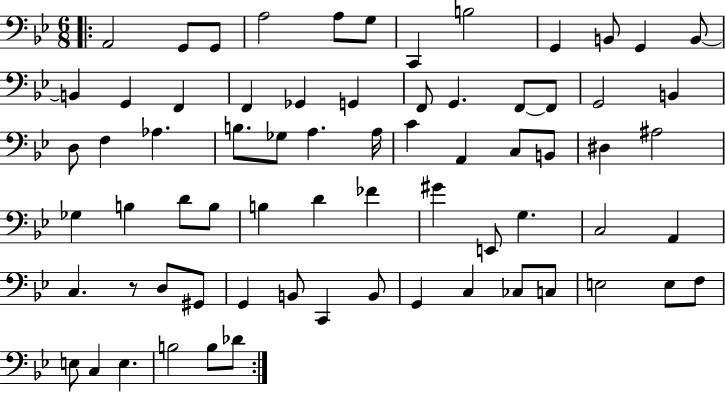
X:1
T:
M:6/8
L:1/8
K:Bb clef=bass
|: A,,4 G,, G,, | A,4 A, G, | C,,2 =B,4 | G,,2 =B,, G,,2 =B,,- |
=B,,2 G,,2 F,,2 | F,,2 _G,,2 =G,,2 | F,, G,,3 F,,- F,, | G,,4 =B,,2 |
D, F,2 _A,3 | =B,3/2 _G, A,3 A,/2 | C2 A,,2 C, =B,, | ^D,2 ^A,4 |
_G,2 =B,2 D =B, | =B,2 D2 _F2 | ^G2 =E,, =G,3 | C,4 A,,2 |
C,3 z D, ^G,, | G,,2 =B,, C,,2 =B,, | G,,2 C,2 _C, =C, | =E,4 =E, F, |
=E, C,2 =E,3 | =B,4 =B, _D :|